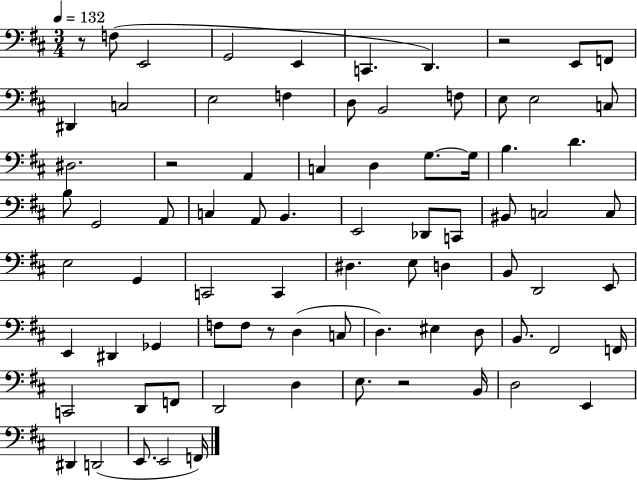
{
  \clef bass
  \numericTimeSignature
  \time 3/4
  \key d \major
  \tempo 4 = 132
  r8 f8( e,2 | g,2 e,4 | c,4. d,4.) | r2 e,8 f,8 | \break dis,4 c2 | e2 f4 | d8 b,2 f8 | e8 e2 c8 | \break dis2. | r2 a,4 | c4 d4 g8.~ g16 | b4. d'4. | \break b8 g,2 a,8 | c4 a,8 b,4. | e,2 des,8 c,8 | bis,8 c2 c8 | \break e2 g,4 | c,2 c,4 | dis4. e8 d4 | b,8 d,2 e,8 | \break e,4 dis,4 ges,4 | f8 f8 r8 d4( c8 | d4.) eis4 d8 | b,8. fis,2 f,16 | \break c,2 d,8 f,8 | d,2 d4 | e8. r2 b,16 | d2 e,4 | \break dis,4 d,2( | e,8. e,2 f,16) | \bar "|."
}